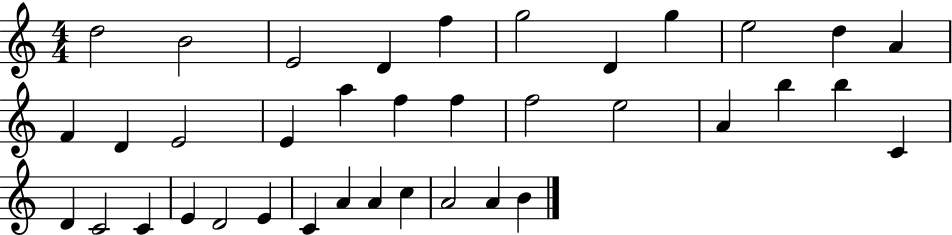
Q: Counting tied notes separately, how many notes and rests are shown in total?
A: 37